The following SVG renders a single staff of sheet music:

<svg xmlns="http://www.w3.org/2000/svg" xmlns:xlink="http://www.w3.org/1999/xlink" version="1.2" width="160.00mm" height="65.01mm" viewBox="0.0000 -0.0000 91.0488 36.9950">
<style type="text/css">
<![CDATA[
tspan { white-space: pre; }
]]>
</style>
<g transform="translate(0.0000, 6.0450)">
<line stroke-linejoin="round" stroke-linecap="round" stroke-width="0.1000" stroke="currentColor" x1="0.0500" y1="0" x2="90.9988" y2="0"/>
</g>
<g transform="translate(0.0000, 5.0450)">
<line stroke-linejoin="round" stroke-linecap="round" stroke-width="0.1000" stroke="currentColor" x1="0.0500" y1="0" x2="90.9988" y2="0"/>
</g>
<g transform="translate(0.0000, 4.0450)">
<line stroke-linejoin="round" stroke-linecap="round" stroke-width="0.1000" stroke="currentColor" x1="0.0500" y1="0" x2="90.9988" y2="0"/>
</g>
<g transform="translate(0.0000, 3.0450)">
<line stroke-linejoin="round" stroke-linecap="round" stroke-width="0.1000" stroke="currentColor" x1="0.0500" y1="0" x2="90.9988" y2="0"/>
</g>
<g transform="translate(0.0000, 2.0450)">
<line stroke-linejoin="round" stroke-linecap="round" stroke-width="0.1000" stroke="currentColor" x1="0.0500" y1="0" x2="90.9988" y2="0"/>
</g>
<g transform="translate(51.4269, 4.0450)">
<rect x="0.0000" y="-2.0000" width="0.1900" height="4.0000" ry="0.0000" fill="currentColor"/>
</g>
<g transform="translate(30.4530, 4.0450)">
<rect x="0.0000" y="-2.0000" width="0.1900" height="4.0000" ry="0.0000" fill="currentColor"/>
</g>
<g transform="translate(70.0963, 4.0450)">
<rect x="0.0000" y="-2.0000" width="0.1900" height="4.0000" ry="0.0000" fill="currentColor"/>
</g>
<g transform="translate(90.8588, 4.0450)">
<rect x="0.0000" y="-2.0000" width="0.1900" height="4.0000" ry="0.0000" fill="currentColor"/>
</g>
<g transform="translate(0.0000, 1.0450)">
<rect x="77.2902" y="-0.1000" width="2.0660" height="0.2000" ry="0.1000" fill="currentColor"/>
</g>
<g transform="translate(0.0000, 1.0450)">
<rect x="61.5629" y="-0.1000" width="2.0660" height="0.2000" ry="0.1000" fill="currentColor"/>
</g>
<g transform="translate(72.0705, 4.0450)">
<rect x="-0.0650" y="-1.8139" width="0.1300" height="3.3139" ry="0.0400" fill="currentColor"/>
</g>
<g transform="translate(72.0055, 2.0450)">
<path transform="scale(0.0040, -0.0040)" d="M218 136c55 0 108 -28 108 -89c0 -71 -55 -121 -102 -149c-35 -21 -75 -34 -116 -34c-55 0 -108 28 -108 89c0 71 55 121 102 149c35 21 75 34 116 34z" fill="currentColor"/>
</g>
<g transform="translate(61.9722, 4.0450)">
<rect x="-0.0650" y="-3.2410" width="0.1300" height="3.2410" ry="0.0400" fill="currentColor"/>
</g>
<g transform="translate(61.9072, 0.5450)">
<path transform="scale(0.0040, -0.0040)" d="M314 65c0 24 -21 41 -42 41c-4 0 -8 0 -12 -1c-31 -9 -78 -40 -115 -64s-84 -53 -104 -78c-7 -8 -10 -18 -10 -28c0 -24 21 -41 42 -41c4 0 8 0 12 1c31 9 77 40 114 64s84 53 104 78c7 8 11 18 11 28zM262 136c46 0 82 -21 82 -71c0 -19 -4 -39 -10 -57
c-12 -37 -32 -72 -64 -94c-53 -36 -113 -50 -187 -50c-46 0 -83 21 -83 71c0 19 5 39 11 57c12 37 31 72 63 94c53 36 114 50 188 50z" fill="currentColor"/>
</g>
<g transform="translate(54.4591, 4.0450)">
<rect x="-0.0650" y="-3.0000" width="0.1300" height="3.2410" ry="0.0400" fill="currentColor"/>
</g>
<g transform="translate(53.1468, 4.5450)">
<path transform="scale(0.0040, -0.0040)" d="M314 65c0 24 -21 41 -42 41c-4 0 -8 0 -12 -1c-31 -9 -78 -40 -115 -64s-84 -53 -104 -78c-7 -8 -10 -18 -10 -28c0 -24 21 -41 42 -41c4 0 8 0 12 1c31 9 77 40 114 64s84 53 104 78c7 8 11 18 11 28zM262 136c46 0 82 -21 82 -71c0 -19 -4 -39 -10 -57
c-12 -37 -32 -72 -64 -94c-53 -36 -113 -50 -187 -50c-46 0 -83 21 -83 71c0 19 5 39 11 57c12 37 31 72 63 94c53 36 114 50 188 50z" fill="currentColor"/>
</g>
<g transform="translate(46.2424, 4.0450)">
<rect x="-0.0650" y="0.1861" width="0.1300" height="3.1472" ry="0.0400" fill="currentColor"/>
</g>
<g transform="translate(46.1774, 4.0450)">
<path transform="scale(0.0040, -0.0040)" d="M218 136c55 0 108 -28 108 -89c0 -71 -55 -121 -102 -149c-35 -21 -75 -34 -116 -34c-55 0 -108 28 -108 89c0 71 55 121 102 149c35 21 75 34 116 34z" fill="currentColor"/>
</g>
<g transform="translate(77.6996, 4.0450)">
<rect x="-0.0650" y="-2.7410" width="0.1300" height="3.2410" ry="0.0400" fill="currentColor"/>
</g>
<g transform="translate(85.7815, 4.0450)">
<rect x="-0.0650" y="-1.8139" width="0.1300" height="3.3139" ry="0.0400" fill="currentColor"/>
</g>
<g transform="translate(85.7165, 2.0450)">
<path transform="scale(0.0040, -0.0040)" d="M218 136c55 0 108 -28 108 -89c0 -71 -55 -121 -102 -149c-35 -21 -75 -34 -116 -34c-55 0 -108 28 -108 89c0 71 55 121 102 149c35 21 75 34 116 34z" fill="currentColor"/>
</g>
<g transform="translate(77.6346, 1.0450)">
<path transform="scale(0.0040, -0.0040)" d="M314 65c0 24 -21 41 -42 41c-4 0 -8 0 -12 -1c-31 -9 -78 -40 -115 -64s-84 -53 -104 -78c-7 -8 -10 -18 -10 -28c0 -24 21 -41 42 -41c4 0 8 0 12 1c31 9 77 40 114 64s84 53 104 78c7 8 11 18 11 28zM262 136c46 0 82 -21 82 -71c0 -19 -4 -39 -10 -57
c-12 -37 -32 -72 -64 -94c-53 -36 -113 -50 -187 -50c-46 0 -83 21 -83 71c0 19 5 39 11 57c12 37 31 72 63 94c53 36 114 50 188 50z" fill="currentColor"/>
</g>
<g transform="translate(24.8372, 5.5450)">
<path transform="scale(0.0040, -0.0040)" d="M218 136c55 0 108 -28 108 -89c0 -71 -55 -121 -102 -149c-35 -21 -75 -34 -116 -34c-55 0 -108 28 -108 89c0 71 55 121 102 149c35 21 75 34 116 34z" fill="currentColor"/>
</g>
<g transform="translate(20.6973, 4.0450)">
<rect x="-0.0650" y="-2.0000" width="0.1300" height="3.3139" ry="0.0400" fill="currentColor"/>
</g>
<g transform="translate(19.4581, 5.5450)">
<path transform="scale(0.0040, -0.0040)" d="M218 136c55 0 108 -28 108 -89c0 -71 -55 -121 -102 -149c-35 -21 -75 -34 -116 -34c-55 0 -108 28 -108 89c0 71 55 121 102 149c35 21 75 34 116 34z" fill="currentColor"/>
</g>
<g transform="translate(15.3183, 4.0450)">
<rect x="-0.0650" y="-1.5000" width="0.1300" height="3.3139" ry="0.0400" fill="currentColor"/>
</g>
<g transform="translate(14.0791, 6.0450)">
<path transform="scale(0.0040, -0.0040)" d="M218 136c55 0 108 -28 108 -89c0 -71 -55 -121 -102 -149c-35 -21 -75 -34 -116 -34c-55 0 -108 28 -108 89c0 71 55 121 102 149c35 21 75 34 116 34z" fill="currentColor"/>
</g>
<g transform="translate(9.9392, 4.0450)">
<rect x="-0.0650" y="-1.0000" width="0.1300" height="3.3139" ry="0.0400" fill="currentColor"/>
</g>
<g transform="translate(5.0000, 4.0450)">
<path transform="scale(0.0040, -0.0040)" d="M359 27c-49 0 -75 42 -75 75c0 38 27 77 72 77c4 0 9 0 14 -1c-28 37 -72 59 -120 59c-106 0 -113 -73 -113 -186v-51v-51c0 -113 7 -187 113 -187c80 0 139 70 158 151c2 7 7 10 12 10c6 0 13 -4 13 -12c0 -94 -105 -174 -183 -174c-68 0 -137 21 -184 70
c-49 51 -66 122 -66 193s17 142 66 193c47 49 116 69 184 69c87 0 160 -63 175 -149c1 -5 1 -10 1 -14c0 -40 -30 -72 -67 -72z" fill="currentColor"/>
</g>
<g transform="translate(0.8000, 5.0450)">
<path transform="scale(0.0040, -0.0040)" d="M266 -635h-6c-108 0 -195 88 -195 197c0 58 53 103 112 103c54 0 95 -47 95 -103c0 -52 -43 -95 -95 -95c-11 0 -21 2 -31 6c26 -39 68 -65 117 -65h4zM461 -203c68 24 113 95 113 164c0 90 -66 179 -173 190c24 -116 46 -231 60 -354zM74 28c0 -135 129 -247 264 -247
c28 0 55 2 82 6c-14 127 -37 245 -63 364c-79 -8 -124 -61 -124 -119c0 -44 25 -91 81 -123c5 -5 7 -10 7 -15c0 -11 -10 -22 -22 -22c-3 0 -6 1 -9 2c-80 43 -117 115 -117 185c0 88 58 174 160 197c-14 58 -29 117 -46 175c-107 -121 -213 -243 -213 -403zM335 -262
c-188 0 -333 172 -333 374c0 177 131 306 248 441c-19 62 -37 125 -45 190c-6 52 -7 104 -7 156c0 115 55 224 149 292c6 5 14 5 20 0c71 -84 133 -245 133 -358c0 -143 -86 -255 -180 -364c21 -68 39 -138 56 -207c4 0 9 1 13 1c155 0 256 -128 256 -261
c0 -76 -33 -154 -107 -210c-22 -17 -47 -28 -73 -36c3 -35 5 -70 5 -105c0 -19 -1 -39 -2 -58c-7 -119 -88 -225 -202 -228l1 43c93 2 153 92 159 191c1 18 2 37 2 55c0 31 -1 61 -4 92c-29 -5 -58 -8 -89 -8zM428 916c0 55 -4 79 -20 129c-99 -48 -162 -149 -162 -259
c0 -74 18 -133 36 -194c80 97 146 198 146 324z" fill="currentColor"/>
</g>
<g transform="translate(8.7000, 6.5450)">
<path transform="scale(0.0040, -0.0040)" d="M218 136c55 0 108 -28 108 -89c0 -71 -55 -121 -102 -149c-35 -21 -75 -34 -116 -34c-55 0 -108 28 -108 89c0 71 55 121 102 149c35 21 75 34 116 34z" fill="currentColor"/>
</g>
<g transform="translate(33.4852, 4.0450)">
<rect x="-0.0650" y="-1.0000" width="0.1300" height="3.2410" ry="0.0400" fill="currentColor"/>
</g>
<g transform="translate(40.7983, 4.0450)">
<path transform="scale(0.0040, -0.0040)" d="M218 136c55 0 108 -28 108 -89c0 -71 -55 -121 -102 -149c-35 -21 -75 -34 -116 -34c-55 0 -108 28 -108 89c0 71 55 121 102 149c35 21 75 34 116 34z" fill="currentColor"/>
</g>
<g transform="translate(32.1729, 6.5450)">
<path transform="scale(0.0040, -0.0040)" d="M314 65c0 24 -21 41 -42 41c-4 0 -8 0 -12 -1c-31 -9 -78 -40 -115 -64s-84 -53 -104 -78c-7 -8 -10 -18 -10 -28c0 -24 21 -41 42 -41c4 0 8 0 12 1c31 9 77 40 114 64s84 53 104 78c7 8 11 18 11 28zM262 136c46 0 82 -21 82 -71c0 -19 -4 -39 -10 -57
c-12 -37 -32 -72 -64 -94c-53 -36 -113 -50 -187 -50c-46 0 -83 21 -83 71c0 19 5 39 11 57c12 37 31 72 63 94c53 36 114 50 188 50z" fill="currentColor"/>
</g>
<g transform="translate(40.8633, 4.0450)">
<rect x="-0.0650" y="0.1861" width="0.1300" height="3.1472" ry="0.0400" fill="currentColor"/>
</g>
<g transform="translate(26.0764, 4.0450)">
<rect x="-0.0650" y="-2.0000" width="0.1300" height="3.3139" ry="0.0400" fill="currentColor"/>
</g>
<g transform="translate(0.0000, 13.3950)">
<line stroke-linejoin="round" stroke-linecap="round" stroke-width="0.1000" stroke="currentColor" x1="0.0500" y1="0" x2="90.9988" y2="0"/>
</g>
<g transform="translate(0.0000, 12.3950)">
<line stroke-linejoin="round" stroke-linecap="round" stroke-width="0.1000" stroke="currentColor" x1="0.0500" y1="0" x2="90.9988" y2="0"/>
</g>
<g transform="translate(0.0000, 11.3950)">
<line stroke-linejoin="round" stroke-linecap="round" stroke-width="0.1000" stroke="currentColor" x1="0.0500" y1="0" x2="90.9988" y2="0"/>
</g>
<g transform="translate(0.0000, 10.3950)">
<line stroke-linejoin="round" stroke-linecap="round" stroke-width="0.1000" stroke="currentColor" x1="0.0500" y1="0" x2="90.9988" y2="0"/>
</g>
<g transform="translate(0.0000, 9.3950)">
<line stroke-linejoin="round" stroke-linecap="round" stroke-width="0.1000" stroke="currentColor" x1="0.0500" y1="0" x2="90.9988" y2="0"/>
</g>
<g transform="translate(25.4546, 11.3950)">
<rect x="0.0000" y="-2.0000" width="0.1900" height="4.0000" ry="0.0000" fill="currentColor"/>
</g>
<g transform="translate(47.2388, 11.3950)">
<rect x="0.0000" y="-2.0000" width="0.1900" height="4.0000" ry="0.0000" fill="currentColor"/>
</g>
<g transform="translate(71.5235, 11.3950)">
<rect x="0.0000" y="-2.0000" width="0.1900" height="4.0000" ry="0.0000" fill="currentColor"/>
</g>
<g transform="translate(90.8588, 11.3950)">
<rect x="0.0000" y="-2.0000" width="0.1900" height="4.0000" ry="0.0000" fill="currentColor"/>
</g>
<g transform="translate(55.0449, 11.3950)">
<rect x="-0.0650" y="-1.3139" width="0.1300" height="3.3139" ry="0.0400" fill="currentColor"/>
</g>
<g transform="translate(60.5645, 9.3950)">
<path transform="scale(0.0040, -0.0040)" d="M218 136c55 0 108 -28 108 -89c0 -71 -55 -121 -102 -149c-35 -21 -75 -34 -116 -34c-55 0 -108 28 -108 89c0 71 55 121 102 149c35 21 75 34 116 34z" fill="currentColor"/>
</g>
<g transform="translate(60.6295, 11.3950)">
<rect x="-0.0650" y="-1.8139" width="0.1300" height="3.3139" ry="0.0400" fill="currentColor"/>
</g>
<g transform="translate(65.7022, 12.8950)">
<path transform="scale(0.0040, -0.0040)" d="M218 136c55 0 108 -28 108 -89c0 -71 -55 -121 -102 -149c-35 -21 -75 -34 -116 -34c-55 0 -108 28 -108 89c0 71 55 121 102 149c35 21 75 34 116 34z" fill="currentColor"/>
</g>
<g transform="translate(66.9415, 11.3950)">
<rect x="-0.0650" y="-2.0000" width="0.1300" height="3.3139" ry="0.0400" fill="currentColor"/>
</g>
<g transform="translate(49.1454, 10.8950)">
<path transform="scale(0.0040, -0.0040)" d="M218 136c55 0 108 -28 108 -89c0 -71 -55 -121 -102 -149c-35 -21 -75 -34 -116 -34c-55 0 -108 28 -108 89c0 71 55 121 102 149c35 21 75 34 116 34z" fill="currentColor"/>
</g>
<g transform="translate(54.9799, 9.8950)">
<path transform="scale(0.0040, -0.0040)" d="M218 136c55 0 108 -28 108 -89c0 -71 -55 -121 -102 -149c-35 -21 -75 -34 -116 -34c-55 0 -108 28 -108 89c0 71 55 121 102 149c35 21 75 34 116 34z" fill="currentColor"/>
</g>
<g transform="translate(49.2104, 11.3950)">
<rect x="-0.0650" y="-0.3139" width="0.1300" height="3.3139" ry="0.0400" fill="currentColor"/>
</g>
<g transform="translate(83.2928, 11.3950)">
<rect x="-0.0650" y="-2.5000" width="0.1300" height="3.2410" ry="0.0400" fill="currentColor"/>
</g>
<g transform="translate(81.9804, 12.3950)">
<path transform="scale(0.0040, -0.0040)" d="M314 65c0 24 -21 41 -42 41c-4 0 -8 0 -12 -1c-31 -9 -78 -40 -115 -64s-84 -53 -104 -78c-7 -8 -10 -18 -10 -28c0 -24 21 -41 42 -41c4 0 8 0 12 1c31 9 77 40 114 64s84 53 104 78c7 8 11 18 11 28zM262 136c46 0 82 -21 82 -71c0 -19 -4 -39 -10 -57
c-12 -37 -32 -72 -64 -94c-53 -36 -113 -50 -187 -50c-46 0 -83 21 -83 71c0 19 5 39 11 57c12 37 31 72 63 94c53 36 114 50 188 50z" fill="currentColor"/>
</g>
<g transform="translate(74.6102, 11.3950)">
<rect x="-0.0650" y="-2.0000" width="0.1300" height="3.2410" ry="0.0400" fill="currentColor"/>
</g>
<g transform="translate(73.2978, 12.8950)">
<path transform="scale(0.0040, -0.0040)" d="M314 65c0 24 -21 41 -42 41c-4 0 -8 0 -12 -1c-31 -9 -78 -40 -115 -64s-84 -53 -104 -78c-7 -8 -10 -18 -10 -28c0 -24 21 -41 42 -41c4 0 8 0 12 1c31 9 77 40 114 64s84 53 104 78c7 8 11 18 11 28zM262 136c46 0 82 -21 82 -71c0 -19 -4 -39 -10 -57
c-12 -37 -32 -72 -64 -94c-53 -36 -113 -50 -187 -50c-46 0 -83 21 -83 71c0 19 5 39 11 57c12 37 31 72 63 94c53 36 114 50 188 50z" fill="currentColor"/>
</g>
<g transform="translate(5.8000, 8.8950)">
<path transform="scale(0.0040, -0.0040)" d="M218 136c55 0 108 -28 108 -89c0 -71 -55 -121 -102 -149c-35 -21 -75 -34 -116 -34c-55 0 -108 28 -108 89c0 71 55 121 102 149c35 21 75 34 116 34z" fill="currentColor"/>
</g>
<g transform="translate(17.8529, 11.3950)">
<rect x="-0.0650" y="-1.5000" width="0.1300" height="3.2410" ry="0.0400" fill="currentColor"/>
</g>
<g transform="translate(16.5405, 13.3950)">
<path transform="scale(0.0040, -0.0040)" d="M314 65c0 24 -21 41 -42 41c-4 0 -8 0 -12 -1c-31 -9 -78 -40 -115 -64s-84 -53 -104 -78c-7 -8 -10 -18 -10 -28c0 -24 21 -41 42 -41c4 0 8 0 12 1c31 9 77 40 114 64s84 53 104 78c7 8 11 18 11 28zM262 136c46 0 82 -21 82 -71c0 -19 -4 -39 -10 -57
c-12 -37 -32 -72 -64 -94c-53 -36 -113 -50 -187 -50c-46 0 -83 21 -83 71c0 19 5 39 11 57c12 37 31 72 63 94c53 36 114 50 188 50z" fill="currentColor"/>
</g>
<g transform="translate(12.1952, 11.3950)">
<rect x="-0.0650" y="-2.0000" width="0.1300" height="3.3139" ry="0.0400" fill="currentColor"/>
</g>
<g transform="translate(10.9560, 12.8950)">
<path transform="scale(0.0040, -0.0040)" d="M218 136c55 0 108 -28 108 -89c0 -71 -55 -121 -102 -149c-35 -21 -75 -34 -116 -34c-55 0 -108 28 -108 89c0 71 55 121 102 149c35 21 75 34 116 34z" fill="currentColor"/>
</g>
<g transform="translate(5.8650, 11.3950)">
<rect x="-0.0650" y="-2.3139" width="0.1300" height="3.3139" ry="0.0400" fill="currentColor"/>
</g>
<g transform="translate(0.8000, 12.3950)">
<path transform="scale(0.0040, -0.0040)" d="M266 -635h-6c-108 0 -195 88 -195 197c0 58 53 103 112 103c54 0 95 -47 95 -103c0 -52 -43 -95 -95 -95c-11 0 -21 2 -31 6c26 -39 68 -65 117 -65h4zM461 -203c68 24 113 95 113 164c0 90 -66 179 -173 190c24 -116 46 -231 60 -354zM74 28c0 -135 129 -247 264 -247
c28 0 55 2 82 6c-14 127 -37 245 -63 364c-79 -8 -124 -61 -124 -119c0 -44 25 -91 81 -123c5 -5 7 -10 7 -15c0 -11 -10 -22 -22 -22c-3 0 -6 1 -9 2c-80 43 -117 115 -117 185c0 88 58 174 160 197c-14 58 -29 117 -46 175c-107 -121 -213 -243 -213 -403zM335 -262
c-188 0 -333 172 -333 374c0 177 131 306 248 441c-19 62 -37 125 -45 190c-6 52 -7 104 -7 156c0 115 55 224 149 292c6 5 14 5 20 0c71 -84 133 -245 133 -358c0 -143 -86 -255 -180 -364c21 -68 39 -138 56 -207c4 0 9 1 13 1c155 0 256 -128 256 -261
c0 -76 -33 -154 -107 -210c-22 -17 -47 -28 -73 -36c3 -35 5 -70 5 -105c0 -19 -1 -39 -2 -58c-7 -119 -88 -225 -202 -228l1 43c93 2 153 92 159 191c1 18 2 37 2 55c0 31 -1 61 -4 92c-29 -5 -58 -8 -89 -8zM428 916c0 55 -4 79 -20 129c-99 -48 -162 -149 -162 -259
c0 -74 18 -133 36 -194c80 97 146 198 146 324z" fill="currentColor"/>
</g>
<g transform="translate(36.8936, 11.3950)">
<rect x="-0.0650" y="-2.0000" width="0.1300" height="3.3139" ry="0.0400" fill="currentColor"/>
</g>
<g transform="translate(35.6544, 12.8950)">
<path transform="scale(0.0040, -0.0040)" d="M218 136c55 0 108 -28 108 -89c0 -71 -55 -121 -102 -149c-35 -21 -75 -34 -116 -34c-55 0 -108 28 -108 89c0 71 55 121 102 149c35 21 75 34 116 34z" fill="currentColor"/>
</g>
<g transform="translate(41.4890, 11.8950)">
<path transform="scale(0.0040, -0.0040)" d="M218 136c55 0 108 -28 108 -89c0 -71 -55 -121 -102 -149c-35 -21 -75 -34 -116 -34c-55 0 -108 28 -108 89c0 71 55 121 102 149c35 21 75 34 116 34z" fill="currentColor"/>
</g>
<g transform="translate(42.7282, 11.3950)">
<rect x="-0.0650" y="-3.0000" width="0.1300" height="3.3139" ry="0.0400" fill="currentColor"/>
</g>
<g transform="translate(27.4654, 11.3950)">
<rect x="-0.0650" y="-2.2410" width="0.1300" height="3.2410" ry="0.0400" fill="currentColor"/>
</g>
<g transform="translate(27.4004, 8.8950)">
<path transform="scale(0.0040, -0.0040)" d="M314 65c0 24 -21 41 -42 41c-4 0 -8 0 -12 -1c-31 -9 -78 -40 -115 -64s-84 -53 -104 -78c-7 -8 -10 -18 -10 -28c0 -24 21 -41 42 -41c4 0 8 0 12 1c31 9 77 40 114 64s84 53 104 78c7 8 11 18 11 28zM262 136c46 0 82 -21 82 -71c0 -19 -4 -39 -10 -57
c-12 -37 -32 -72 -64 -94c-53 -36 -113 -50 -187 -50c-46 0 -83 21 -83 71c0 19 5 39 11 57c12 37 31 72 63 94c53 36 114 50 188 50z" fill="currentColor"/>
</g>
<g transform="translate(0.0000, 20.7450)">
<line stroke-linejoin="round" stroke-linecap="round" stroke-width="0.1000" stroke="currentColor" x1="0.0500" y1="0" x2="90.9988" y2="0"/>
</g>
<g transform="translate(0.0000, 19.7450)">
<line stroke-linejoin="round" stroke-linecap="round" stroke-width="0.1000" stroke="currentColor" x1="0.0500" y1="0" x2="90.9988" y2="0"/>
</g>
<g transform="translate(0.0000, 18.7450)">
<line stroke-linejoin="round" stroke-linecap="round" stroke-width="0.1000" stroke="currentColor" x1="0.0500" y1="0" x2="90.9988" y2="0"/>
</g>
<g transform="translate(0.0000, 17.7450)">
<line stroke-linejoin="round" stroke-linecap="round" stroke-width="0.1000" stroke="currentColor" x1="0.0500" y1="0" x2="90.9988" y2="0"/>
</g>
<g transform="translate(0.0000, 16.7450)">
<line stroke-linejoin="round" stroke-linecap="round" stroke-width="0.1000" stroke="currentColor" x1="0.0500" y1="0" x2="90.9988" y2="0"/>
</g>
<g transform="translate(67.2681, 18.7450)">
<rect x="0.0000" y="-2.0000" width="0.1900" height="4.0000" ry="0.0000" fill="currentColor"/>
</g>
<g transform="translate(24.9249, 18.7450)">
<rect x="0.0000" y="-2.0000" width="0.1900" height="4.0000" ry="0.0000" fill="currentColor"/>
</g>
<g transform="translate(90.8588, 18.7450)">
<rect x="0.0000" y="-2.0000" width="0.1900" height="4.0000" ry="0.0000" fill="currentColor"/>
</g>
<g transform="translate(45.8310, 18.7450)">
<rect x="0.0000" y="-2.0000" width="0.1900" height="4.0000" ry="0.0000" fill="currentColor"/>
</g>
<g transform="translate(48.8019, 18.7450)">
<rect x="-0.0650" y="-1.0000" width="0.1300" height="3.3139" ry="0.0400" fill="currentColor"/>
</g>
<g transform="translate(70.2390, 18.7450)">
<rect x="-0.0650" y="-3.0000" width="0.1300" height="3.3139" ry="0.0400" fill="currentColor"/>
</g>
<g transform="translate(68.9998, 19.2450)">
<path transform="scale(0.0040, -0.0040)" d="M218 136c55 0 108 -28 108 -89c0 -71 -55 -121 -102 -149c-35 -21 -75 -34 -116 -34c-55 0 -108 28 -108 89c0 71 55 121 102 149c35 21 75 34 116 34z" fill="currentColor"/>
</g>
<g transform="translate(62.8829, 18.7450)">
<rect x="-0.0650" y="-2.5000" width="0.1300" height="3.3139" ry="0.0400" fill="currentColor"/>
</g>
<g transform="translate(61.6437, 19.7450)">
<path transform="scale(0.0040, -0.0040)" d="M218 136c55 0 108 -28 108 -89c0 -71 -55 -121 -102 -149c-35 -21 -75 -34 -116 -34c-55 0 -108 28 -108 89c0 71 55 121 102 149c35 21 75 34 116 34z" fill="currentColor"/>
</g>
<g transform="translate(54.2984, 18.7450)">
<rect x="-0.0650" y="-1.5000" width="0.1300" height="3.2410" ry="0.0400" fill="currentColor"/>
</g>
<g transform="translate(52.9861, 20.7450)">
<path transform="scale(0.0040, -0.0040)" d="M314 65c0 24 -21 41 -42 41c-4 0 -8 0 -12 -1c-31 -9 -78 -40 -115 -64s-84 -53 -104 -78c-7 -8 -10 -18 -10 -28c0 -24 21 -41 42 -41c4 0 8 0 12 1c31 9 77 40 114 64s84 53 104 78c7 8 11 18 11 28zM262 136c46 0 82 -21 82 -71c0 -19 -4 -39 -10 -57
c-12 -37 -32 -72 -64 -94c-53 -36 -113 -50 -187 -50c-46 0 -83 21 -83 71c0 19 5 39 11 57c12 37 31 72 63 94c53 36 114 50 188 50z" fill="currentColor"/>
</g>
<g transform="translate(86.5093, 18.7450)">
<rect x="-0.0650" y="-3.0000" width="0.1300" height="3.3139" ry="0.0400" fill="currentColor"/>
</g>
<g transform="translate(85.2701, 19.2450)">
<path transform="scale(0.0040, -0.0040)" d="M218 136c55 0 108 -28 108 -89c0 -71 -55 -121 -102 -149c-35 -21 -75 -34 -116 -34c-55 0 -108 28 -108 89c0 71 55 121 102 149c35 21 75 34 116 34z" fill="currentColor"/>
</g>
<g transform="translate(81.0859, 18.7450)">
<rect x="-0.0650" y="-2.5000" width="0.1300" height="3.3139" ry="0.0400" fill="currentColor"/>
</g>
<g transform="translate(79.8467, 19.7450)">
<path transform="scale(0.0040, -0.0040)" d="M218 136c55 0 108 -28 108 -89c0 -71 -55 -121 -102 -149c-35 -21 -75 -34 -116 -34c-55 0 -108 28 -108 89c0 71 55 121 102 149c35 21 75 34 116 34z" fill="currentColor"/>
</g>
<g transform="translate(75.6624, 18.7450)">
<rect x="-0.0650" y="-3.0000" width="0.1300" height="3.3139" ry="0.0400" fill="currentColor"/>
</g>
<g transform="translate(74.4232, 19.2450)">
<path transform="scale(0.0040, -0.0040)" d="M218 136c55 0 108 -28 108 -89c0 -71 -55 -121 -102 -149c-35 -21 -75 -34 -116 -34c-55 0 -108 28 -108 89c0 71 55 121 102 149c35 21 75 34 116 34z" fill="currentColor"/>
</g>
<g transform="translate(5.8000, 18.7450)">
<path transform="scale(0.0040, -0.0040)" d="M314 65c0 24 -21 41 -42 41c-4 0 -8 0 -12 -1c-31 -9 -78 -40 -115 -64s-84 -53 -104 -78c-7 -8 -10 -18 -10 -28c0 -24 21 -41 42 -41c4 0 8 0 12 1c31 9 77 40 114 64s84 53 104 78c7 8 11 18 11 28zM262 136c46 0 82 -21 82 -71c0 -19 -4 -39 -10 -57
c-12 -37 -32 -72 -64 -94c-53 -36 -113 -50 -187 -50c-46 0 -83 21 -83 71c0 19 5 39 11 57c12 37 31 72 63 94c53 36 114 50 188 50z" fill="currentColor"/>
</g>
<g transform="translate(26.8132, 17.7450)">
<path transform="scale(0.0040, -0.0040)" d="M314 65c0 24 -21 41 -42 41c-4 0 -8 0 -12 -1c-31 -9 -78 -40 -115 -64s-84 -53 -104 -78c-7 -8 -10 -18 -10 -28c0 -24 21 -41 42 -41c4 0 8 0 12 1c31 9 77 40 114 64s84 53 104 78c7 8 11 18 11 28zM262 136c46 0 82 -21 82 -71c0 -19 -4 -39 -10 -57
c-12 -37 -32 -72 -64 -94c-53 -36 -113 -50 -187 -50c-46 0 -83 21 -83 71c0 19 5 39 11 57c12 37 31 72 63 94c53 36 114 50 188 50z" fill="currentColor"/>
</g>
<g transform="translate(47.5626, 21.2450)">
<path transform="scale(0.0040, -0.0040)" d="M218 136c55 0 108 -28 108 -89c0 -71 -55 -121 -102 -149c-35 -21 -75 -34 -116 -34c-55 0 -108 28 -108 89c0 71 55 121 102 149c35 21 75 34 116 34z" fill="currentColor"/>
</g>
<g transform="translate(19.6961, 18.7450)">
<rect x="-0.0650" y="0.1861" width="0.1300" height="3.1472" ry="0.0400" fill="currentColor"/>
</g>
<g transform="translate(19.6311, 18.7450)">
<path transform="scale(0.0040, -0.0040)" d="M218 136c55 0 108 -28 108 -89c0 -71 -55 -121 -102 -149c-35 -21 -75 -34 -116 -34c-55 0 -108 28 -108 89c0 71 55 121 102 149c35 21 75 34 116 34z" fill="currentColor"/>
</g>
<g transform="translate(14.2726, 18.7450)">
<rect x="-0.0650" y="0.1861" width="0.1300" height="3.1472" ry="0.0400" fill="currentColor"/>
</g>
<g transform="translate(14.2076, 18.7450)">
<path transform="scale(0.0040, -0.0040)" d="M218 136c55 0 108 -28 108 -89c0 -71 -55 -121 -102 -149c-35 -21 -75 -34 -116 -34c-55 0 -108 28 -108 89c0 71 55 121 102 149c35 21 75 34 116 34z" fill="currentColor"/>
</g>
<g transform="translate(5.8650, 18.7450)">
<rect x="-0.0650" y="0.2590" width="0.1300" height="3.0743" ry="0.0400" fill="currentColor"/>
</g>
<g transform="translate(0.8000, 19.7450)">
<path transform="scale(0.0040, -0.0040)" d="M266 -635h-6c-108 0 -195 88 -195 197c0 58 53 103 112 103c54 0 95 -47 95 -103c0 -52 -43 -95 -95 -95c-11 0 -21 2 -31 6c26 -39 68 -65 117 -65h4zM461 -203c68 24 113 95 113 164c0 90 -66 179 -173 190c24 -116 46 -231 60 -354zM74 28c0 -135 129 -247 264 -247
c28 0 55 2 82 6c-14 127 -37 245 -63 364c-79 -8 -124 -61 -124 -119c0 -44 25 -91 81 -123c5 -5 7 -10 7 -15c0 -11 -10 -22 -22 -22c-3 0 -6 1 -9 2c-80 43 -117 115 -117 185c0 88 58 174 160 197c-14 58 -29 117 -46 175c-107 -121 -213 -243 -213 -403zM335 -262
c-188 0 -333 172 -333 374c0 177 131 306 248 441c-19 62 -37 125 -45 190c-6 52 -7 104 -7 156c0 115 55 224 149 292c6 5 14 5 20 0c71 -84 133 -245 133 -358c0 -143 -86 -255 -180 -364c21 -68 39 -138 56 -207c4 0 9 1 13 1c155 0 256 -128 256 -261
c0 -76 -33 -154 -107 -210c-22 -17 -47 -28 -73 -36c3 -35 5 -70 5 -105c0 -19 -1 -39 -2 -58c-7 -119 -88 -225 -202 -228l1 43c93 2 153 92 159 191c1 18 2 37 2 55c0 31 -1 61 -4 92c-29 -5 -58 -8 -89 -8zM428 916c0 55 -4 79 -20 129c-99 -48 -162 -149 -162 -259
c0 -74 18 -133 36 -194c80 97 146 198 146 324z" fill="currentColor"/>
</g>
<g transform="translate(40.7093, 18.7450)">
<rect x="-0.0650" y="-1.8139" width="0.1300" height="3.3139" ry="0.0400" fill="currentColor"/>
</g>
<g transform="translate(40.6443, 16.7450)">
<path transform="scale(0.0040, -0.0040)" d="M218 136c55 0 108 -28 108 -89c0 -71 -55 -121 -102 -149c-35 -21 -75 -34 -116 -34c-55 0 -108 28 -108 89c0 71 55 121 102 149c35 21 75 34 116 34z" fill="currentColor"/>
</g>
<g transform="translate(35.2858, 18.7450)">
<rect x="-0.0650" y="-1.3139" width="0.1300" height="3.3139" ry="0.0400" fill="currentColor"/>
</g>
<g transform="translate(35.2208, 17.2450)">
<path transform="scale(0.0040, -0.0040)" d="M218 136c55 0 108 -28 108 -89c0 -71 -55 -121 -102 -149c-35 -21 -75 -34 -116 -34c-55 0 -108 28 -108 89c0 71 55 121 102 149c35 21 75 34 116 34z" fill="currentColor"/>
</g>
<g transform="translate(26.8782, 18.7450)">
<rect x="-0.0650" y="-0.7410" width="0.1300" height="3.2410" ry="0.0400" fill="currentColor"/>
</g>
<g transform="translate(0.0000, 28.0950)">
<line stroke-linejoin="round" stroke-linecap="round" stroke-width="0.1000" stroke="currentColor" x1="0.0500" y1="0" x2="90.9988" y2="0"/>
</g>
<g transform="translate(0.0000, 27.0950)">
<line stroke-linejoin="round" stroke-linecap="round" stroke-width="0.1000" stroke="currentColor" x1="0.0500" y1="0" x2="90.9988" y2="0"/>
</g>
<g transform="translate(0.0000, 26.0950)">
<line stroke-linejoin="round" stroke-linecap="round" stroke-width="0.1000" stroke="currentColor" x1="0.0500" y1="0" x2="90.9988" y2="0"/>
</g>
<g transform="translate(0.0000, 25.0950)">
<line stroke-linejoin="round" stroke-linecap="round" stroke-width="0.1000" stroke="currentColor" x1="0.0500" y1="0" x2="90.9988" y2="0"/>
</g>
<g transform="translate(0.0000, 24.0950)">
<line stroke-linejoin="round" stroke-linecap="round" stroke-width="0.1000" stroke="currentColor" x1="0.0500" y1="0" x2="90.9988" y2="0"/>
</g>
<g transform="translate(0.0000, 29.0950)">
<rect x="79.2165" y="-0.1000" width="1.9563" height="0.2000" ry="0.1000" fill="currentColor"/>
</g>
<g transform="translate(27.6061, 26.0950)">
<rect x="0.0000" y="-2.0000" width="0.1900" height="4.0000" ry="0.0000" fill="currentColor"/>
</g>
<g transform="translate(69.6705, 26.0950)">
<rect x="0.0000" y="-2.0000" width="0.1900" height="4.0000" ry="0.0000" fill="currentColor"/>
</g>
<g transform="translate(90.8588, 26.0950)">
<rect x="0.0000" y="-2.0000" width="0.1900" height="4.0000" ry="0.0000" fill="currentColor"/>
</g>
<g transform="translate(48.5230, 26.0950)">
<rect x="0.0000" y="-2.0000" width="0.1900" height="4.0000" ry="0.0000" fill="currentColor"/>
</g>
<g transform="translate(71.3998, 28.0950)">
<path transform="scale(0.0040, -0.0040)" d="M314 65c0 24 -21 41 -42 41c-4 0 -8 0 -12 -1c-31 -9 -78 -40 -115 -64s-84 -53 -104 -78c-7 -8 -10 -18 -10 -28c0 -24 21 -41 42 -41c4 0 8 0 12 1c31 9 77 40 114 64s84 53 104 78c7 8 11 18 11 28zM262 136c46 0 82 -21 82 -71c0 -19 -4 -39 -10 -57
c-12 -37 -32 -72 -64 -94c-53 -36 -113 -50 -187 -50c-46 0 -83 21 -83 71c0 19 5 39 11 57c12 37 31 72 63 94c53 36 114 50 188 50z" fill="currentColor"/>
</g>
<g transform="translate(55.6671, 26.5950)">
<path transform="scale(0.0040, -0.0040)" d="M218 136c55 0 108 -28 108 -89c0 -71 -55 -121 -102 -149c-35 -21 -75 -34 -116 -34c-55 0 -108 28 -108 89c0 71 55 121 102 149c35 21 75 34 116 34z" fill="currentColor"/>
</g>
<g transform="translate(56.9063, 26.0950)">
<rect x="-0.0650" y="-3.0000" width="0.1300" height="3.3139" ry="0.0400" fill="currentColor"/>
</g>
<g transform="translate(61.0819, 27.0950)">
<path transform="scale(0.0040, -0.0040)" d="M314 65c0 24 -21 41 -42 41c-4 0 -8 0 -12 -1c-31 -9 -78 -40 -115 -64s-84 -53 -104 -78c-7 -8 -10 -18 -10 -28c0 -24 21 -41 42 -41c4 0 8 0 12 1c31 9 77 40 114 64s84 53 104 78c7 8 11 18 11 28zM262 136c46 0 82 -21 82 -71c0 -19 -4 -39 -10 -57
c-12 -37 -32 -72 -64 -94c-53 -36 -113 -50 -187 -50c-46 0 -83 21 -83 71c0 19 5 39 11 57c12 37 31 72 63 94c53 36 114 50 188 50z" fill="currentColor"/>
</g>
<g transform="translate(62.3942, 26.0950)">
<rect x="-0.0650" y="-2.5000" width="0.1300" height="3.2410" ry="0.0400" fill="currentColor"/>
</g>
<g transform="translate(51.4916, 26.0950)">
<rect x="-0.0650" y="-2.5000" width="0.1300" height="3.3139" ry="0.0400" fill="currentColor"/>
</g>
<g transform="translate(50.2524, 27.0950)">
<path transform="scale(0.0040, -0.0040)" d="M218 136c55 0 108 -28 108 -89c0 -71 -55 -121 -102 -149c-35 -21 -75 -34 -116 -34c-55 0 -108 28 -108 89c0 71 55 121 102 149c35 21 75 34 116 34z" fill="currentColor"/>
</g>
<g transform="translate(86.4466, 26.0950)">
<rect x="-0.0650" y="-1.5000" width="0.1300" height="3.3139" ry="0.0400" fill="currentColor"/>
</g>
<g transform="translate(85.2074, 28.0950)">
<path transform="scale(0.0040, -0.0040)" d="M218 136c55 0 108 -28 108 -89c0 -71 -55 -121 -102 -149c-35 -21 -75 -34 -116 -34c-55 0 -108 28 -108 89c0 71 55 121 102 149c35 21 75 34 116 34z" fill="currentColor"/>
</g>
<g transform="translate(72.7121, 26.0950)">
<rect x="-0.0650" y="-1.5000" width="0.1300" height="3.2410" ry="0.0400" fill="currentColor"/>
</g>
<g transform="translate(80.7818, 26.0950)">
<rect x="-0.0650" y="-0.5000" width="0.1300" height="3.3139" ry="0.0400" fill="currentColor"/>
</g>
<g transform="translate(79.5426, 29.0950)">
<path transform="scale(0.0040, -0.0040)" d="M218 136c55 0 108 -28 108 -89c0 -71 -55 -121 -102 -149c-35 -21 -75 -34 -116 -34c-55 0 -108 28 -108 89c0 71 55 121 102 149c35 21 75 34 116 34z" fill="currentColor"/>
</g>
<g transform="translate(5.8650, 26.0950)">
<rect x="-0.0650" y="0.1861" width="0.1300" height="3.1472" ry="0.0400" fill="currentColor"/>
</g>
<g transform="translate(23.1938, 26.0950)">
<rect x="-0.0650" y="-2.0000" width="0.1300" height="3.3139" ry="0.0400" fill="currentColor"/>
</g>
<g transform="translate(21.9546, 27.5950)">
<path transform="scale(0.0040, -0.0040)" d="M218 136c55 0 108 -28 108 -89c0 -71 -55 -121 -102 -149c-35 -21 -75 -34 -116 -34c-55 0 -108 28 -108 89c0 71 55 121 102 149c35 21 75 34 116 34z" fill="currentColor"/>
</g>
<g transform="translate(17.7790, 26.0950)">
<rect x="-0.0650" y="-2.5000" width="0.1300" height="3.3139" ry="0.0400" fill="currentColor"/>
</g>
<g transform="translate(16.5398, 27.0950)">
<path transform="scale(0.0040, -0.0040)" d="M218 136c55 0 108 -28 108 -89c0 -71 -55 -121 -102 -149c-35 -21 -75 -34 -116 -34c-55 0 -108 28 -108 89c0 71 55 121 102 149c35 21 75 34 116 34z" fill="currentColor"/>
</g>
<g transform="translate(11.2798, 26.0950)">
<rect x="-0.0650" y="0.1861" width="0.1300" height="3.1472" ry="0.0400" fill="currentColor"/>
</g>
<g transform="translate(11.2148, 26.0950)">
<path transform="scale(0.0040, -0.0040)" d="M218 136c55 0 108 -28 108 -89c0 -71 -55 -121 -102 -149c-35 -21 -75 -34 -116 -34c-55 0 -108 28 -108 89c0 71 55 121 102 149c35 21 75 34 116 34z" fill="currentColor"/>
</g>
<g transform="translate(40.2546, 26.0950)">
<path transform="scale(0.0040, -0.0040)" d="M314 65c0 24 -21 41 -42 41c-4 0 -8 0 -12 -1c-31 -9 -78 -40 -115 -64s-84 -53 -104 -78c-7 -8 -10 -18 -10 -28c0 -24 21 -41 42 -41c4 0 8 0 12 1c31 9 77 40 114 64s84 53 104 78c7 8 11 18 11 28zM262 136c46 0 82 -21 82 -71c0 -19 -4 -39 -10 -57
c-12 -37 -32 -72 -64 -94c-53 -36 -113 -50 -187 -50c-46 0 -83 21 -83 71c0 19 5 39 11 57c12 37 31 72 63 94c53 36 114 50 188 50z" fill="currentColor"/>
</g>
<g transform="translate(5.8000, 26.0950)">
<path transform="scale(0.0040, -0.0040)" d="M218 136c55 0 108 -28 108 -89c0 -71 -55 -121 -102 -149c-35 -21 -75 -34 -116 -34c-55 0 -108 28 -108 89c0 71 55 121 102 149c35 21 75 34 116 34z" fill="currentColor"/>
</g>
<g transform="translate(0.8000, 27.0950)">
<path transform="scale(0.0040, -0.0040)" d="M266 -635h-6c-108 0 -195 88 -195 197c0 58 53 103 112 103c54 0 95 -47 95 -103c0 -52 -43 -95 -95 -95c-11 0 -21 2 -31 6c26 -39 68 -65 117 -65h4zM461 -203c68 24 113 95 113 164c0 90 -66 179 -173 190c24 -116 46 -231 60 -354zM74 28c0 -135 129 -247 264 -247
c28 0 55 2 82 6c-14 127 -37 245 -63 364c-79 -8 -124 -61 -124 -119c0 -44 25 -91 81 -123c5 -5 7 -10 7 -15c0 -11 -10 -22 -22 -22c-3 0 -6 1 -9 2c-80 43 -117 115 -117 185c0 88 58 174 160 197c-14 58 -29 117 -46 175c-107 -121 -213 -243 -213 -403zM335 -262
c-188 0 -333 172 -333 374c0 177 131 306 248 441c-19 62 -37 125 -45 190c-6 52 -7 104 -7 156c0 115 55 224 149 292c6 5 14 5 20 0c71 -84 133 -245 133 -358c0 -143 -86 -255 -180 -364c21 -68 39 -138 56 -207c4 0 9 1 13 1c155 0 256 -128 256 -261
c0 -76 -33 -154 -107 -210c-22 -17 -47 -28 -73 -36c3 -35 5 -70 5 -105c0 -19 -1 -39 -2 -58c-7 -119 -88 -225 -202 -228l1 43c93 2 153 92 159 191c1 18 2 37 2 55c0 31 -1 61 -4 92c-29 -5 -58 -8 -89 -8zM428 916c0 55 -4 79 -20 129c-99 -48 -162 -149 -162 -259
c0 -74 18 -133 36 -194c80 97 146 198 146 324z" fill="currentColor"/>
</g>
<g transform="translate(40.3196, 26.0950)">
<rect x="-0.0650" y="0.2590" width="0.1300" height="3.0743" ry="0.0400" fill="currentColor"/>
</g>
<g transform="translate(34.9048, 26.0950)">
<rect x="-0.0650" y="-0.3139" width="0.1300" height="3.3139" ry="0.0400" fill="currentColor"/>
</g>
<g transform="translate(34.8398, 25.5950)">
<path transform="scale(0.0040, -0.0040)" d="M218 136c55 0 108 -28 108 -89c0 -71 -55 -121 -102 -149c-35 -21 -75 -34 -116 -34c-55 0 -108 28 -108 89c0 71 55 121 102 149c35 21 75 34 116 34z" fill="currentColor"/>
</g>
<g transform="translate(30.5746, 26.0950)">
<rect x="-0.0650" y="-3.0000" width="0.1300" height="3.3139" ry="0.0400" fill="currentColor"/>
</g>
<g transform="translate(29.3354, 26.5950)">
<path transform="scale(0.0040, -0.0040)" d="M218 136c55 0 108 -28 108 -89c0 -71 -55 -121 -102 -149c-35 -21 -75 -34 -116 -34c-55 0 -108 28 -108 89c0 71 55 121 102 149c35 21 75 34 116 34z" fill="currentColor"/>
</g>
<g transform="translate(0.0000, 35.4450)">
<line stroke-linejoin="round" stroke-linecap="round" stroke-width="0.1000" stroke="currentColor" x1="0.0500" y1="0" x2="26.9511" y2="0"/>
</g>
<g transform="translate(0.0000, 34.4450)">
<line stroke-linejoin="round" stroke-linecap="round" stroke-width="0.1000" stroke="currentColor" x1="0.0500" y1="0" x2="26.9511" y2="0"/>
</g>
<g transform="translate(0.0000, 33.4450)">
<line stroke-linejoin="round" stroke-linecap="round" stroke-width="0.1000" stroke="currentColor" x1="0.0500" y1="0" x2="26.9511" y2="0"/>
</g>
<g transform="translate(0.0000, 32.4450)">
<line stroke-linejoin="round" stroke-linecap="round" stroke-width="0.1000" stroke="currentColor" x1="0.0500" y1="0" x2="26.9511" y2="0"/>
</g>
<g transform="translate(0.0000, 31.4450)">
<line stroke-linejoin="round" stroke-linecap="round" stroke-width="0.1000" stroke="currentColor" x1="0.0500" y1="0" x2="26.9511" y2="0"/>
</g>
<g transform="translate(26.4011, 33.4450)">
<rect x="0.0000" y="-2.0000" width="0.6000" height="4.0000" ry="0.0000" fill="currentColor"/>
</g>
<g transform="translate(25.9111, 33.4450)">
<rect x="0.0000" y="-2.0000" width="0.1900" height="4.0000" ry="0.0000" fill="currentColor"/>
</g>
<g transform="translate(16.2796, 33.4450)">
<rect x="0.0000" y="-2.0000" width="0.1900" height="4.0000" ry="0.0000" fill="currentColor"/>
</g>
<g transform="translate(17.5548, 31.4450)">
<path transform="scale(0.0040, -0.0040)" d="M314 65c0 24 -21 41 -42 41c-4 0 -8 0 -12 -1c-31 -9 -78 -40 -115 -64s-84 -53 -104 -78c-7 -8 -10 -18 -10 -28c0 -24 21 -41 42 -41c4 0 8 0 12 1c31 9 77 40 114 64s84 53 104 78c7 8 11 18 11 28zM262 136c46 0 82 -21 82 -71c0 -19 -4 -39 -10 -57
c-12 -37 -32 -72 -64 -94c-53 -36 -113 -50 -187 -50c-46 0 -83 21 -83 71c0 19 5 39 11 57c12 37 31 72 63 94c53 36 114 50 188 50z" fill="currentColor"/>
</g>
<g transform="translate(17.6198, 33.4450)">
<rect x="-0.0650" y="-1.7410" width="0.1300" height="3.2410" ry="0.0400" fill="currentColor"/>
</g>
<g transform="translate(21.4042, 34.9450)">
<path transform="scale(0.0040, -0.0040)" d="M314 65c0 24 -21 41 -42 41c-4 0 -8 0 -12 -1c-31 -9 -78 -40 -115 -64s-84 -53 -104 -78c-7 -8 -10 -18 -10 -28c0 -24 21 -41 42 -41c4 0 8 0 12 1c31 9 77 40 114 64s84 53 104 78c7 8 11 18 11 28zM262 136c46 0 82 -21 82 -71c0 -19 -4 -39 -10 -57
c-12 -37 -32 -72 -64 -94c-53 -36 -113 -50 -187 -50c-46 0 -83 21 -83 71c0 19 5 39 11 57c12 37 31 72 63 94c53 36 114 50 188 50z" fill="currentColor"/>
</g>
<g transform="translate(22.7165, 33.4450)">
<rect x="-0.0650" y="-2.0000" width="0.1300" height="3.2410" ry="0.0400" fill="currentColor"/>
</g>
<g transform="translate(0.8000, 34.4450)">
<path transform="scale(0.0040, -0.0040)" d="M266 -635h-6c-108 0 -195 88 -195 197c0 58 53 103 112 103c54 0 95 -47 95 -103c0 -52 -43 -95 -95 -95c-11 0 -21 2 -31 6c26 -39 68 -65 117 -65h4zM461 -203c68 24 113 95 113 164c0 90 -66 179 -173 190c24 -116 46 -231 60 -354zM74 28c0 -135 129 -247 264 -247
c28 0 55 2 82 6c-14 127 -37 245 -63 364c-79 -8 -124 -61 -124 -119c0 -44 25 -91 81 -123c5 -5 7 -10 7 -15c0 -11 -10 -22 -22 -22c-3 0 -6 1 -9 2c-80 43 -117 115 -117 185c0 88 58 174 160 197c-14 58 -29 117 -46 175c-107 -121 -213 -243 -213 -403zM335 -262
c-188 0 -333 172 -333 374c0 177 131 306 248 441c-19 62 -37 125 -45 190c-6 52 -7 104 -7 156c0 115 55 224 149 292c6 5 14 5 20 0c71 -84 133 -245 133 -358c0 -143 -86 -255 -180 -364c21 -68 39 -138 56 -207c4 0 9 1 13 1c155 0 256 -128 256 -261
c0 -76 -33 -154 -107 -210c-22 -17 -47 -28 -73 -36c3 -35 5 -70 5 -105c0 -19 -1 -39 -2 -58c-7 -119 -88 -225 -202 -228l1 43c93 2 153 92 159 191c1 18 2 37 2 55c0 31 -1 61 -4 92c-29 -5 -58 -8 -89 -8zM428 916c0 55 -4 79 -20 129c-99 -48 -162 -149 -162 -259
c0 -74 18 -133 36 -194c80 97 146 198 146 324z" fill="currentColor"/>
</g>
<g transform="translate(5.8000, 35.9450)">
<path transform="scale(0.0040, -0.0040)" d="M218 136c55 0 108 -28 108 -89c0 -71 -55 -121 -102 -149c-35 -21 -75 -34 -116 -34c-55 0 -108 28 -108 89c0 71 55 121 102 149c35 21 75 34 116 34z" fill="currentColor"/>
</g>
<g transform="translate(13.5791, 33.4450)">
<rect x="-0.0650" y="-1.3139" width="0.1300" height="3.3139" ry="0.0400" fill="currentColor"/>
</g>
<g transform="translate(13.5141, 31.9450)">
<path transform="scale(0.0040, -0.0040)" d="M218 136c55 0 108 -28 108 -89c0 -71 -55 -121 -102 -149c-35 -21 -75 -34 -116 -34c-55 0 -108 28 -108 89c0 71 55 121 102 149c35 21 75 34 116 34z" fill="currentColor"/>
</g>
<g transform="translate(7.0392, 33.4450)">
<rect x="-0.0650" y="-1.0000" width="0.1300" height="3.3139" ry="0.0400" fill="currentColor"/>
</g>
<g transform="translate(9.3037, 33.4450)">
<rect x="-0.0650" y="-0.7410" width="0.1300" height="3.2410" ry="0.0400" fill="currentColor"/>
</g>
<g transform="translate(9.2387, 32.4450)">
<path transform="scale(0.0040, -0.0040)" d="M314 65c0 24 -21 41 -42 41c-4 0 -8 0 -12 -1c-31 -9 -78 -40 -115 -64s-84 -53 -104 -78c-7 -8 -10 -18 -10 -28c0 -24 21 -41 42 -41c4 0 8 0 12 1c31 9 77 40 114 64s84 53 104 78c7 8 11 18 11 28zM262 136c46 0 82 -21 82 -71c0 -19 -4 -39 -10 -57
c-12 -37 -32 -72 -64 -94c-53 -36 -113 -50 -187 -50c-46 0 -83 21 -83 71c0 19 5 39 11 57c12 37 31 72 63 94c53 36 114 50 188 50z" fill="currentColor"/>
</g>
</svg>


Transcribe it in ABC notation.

X:1
T:
M:C
L:1/8
K:C
D2 E2 F2 F2 | D4 B2 B2 | A4 b4 | f2 a4 f2 |
g2 F2 E4 | g4 F2 A2 | c2 e2 f2 F2 | F4 G4 |
B4 B2 B2 | d4 e2 f2 | D2 E4 G2 | A2 A2 G2 A2 |
B2 B2 G2 F2 | A2 c2 B4 | G2 A2 G4 | E4 C2 E2 |
D2 d4 e2 | f4 F4 |]